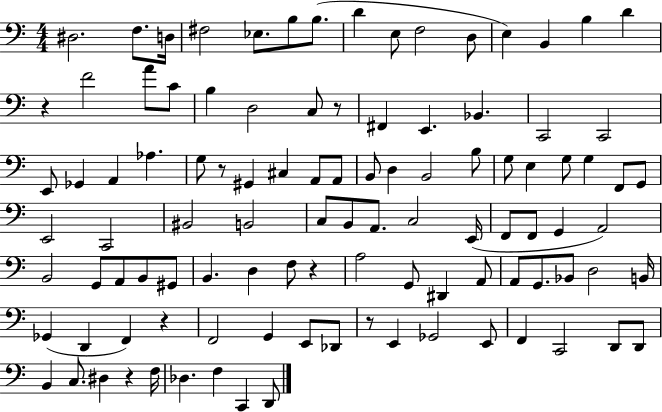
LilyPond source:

{
  \clef bass
  \numericTimeSignature
  \time 4/4
  \key c \major
  dis2. f8. d16 | fis2 ees8. b8 b8.( | d'4 e8 f2 d8 | e4) b,4 b4 d'4 | \break r4 f'2 a'8 c'8 | b4 d2 c8 r8 | fis,4 e,4. bes,4. | c,2 c,2 | \break e,8 ges,4 a,4 aes4. | g8 r8 gis,4 cis4 a,8 a,8 | b,8 d4 b,2 b8 | g8 e4 g8 g4 f,8 g,8 | \break e,2 c,2 | bis,2 b,2 | c8 b,8 a,8. c2 e,16( | f,8 f,8 g,4 a,2) | \break b,2 g,8 a,8 b,8 gis,8 | b,4. d4 f8 r4 | a2 g,8 dis,4 a,8 | a,8 g,8. bes,8 d2 b,16 | \break ges,4( d,4 f,4) r4 | f,2 g,4 e,8 des,8 | r8 e,4 ges,2 e,8 | f,4 c,2 d,8 d,8 | \break b,4 c8. dis4 r4 f16 | des4. f4 c,4 d,8 | \bar "|."
}